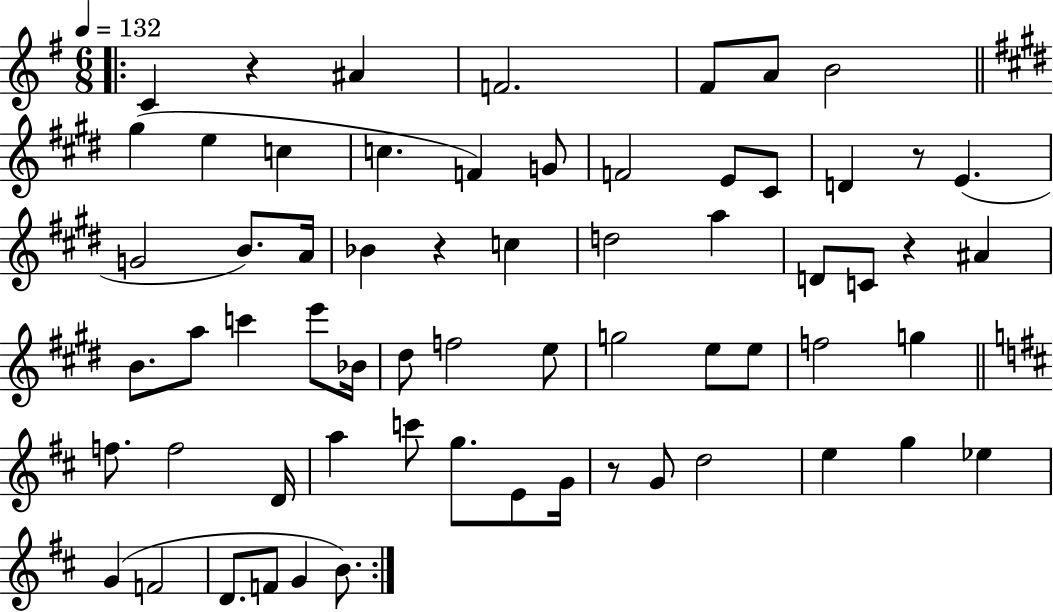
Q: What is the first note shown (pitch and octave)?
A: C4